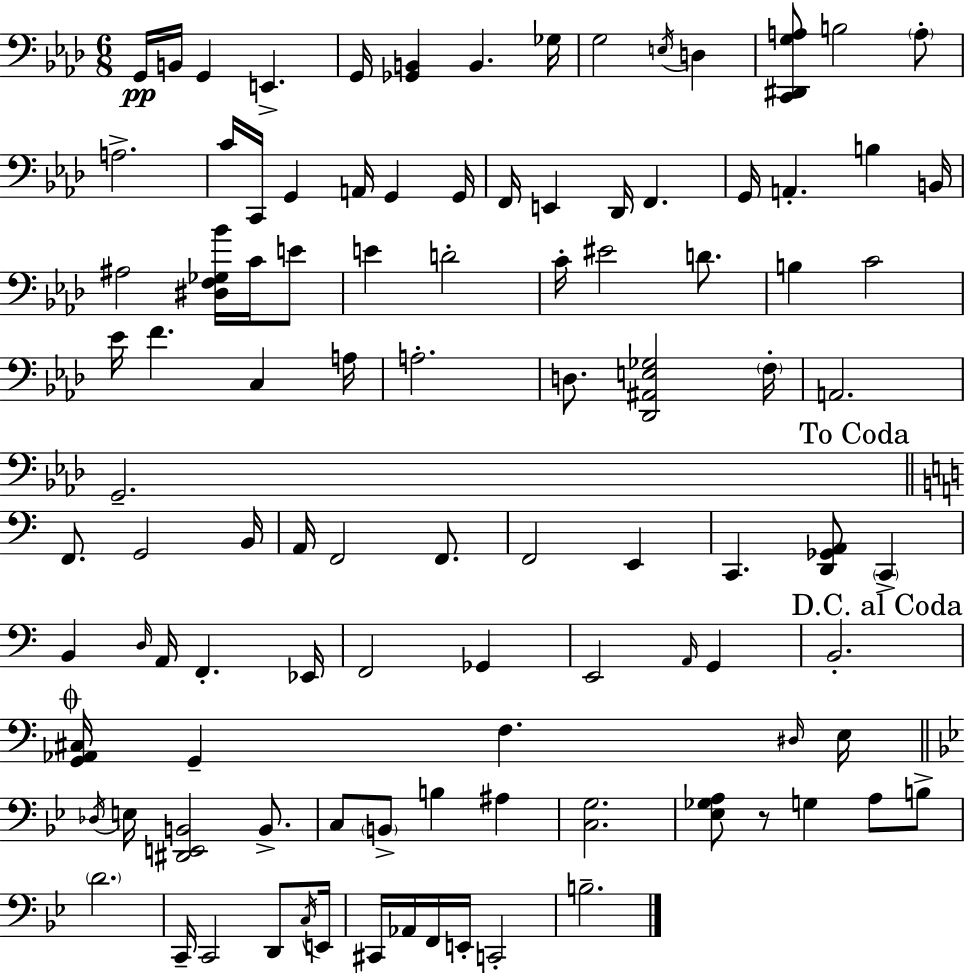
{
  \clef bass
  \numericTimeSignature
  \time 6/8
  \key aes \major
  g,16\pp b,16 g,4 e,4.-> | g,16 <ges, b,>4 b,4. ges16 | g2 \acciaccatura { e16 } d4 | <c, dis, g a>8 b2 \parenthesize a8-. | \break a2.-> | c'16 c,16 g,4 a,16 g,4 g,16 | f,16 e,4 des,16 f,4. | g,16 a,4.-. b4 b,16 | \break ais2 <dis f ges bes'>16 c'16 e'8 | e'4 d'2-. | c'16-. eis'2 d'8. | b4 c'2 | \break ees'16 f'4. c4 a16 | a2.-. | d8. <des, ais, e ges>2 \parenthesize f16-. | a,2. | \break g,2.-- | \once \override Score.RehearsalMark.break-visibility = #begin-of-line-invisible \once \override Score.RehearsalMark.self-alignment-X = #RIGHT \mark "To Coda" \bar "||" \break \key c \major f,8. g,2 b,16 | a,16 f,2 f,8. | f,2 e,4 | c,4. <d, ges, a,>8 \parenthesize c,4-> | \break b,4 \grace { d16 } a,16 f,4.-. ees,16 | f,2 ges,4 | e,2 \grace { a,16 } g,4 | b,2.-. | \break \once \override Score.RehearsalMark.break-visibility = #begin-of-line-invisible \once \override Score.RehearsalMark.self-alignment-X = #RIGHT \mark "D.C. al Coda" <>^\markup { \musicglyph "scripts.coda" } <g, aes, cis>16 g,4-- f4. \grace { dis16 } e16 | \bar "||" \break \key bes \major \acciaccatura { des16 } e16 <dis, e, b,>2 b,8.-> | c8 \parenthesize b,8-> b4 ais4 | <c g>2. | <ees ges a>8 r8 g4 a8 b8-> | \break \parenthesize d'2. | c,16-- c,2 d,8 \acciaccatura { c16 } e,16 | cis,16 aes,16 f,16 e,16-. c,2-. | b2.-- | \break \bar "|."
}